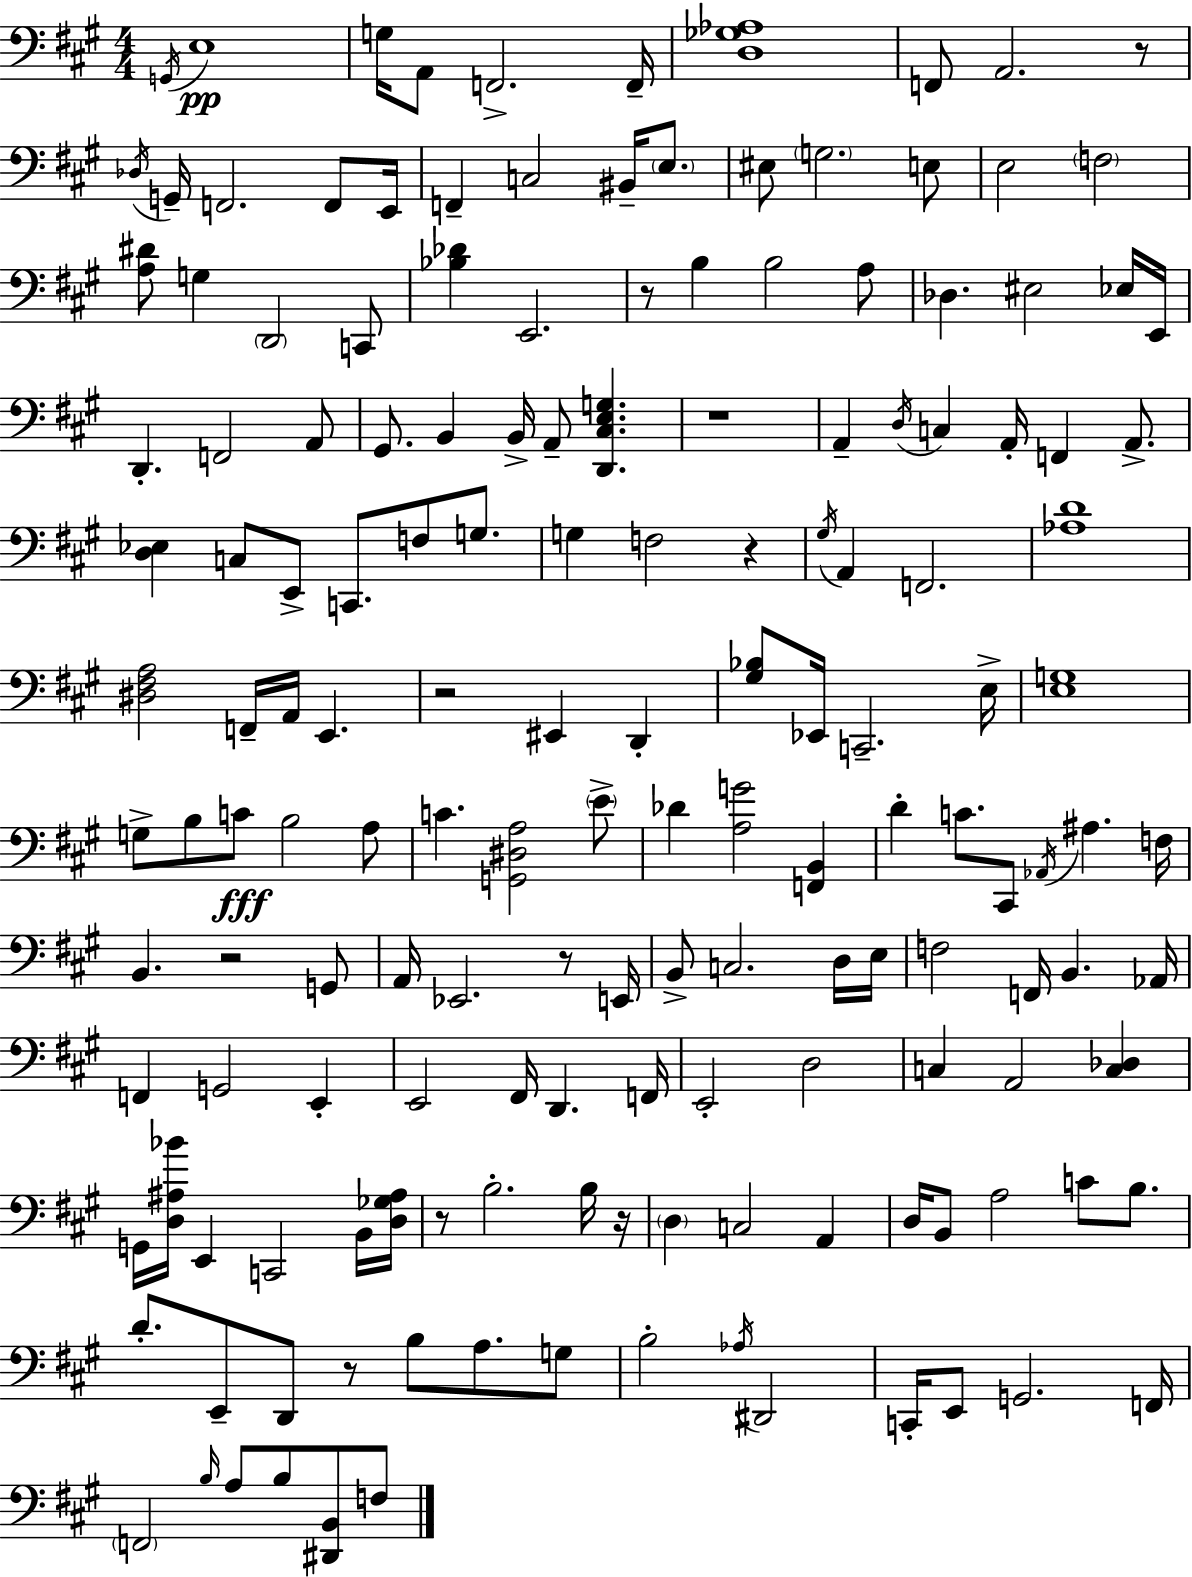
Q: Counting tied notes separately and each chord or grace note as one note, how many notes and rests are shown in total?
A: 160